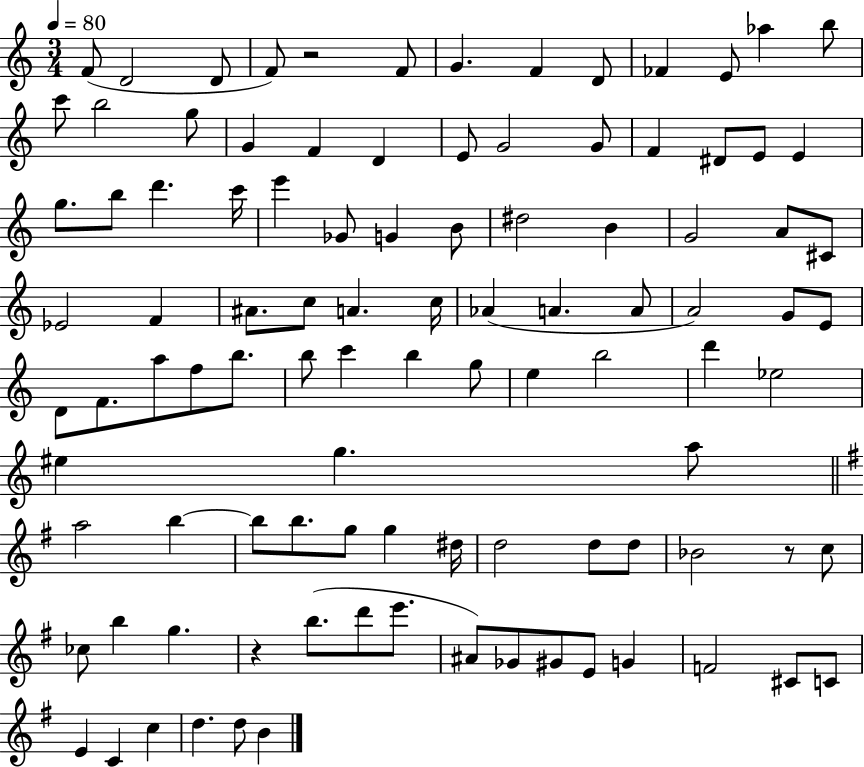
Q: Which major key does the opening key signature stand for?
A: C major